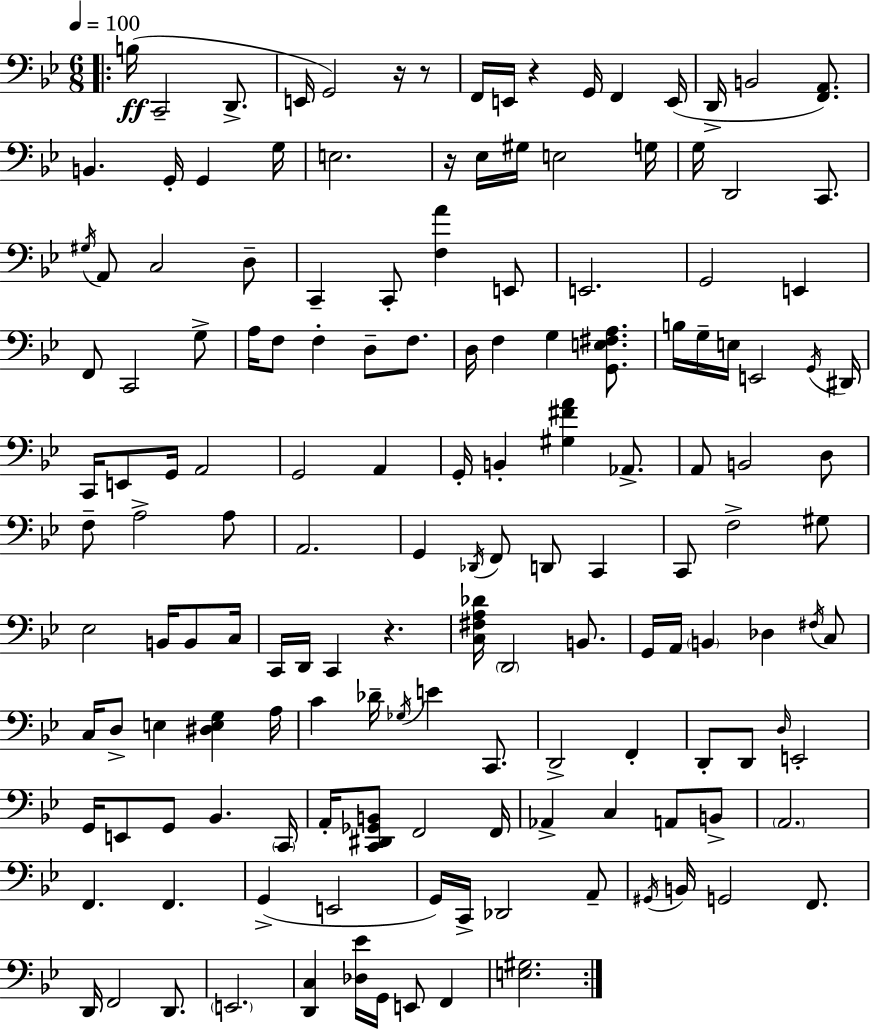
X:1
T:
M:6/8
L:1/8
Q:1/4=100
K:Bb clef=bass
|: (!ff!=B,/2 !tenuto!C,,4 !accent!D,,3/2 | =E,,/2 G,,4) z/2 z | F,,/2 =E,,/2 z2 G,,/2 F,,2 (=E,,/2 | !accent!D,,/2 =B,,4 [F,,A,,]3/2) |
=B,,3 .G,,/2 G,,2 G,/2 | =E,6 | z/2 E,/2 ^G,/2 =E,4 =G,/2 | G,/2 D,,4 C,,3/2 |
{/^G,/2} A,, C,4 !tenuto!D, | !tenuto!C,,2 .C,, [F,A]2 =E,, | =E,,6 | G,,4 =E,,2 |
F,, C,,4 !accent!G, | A,/2 F, .F,2 !tenuto!D, F,3/2 | D,/2 F,2 G,2 [G,,=E,^F,A,]3/2 | =B,/2 !tenuto!G,/2 =E,/2 =E,,4 {/G,,/2} ^D,,/2 |
C,,/2 =E,, G,,/2 A,,4 | G,,4 A,,2 | .G,,/2 .=B,,2 [^G,^FA]2 !accent!_A,,3/2 | A,, =B,,4 D, |
!tenuto!F, !accent!A,4 A, | A,,6 | G,,2 {/_D,,/2} F,, =D,, C,,2 | C,, !accent!F,4 ^G, |
E,4 =B,,/2 =B,, C,/2 | C,,/2 D,,/2 C,,2 z3 | [C,^F,A,_D]/2 =D,,4 =B,,3/2 | G,,/2 A,,/2 =B,,2 _D,2 {/^F,/2} C, |
C,/2 !accent!D, =E,2 [^D,=E,G,]2 A,/2 | C2 !tenuto!_D/2 {/_G,/2} =E2 C,,3/2 | !accent!D,,4 .F,,2 | .D,, D,, {D,/2} .=E,,4 |
G,,/2 =E,, G,, B,,3 C,,/2 | .A,,/2 [C,,^D,,_G,,=B,,] F,,4 F,,/2 | !accent!_A,,2 C,2 =A,, !accent!=B,, | A,,6 |
F,,3 F,,3 | (!accent!G,,2 =E,,4 | G,,/2) !accent!C,,/2 _D,,4 !tenuto!A,, | {/^G,,/2} =B,,/2 =G,,4 F,,3/2 |
D,,/2 F,,4 D,,3/2 | =E,,6 | [D,,C,]2 [_D,E]/2 G,,/2 =E,, F,,2 | [=E,^G,]6 :|